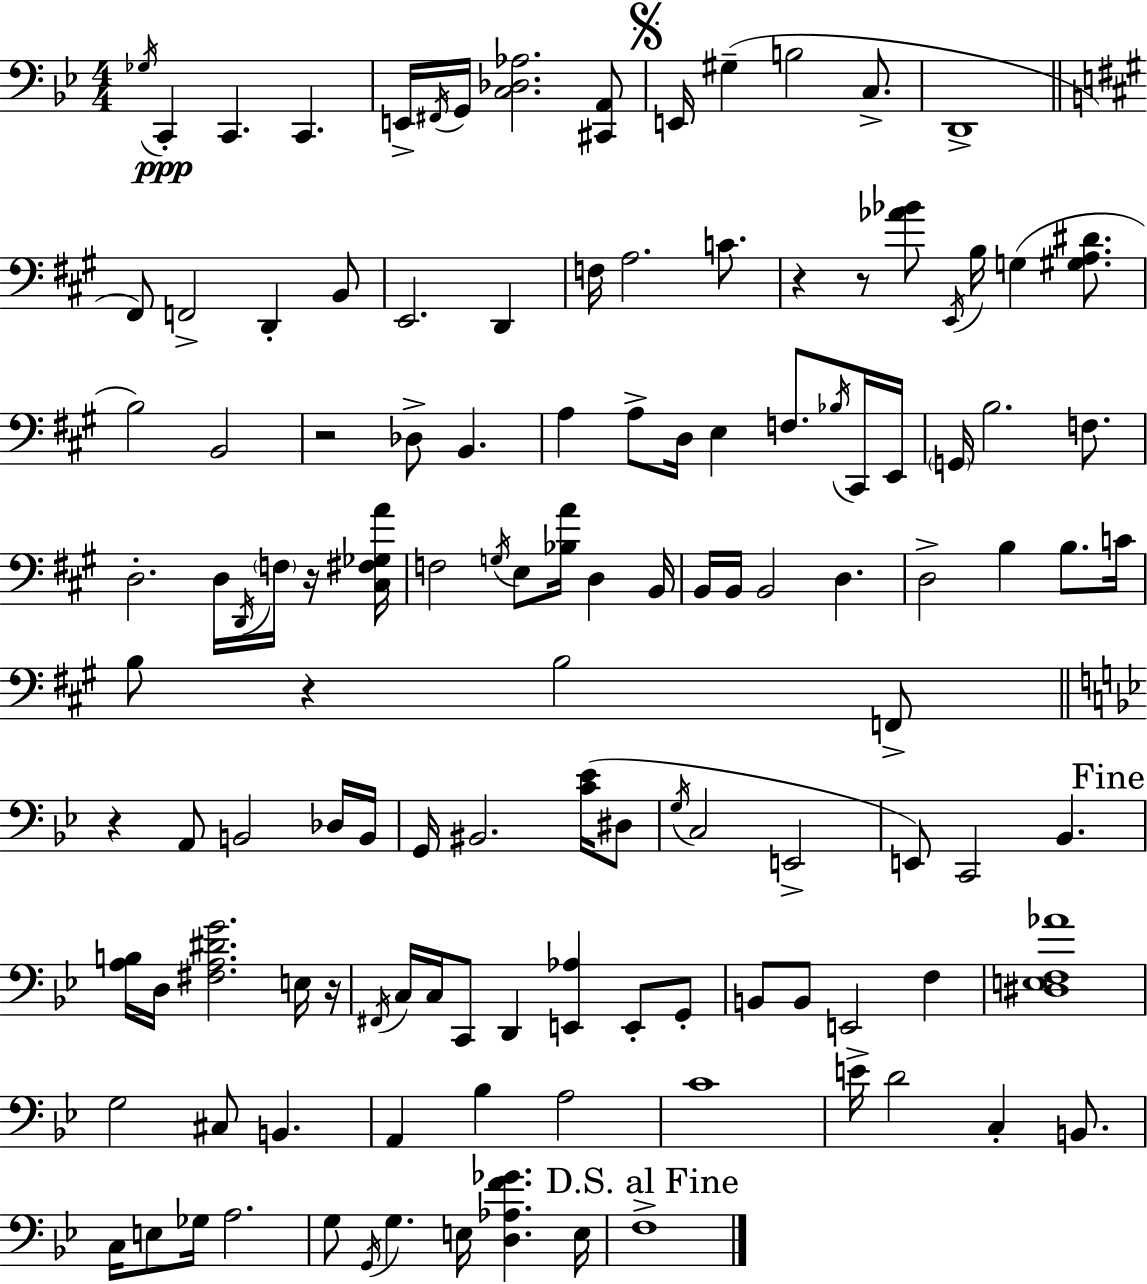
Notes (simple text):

{Gb3/s} C2/q C2/q. C2/q. E2/s {F#2/s} G2/s [C3,Db3,Ab3]/h. [C#2,A2]/e E2/s G#3/q B3/h C3/e. D2/w F#2/e F2/h D2/q B2/e E2/h. D2/q F3/s A3/h. C4/e. R/q R/e [Ab4,Bb4]/e {E2/s} B3/s G3/q [G#3,A3,D#4]/e. B3/h B2/h R/h Db3/e B2/q. A3/q A3/e D3/s E3/q F3/e. {Bb3/s} C#2/s E2/s G2/s B3/h. F3/e. D3/h. D3/s {D2/s} F3/s R/s [C#3,F#3,Gb3,A4]/s F3/h {G3/s} E3/e [Bb3,A4]/s D3/q B2/s B2/s B2/s B2/h D3/q. D3/h B3/q B3/e. C4/s B3/e R/q B3/h F2/e R/q A2/e B2/h Db3/s B2/s G2/s B#2/h. [C4,Eb4]/s D#3/e {G3/s} C3/h E2/h E2/e C2/h Bb2/q. [A3,B3]/s D3/s [F#3,A3,D#4,G4]/h. E3/s R/s {F#2/s} C3/s C3/s C2/e D2/q [E2,Ab3]/q E2/e G2/e B2/e B2/e E2/h F3/q [D#3,E3,F3,Ab4]/w G3/h C#3/e B2/q. A2/q Bb3/q A3/h C4/w E4/s D4/h C3/q B2/e. C3/s E3/e Gb3/s A3/h. G3/e {G2/s} G3/q. E3/s [D3,Ab3,F4,Gb4]/q. E3/s F3/w